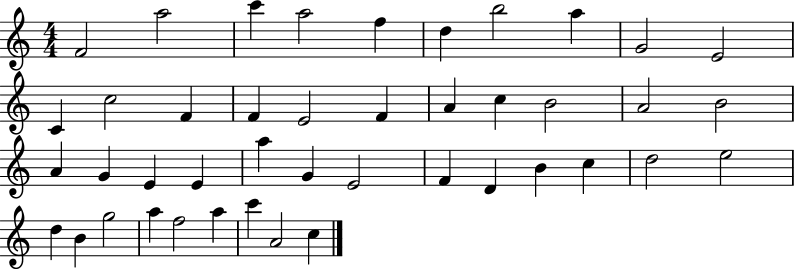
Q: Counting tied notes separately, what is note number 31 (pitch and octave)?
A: B4